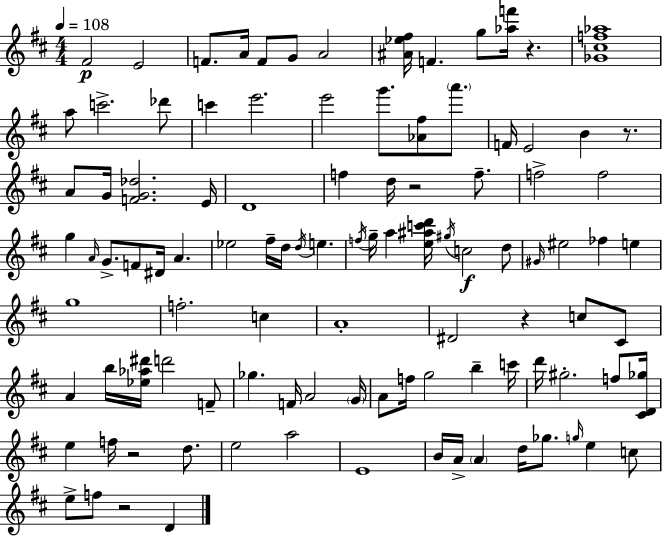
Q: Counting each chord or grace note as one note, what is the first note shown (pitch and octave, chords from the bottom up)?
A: F#4